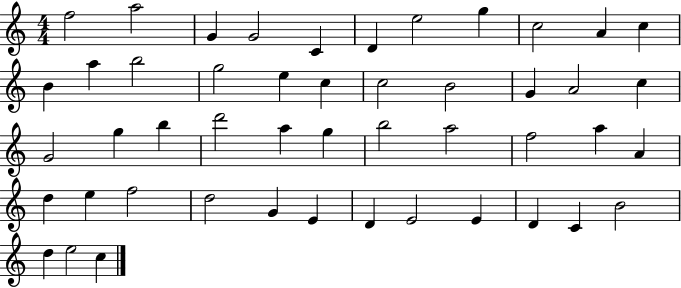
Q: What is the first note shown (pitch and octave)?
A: F5